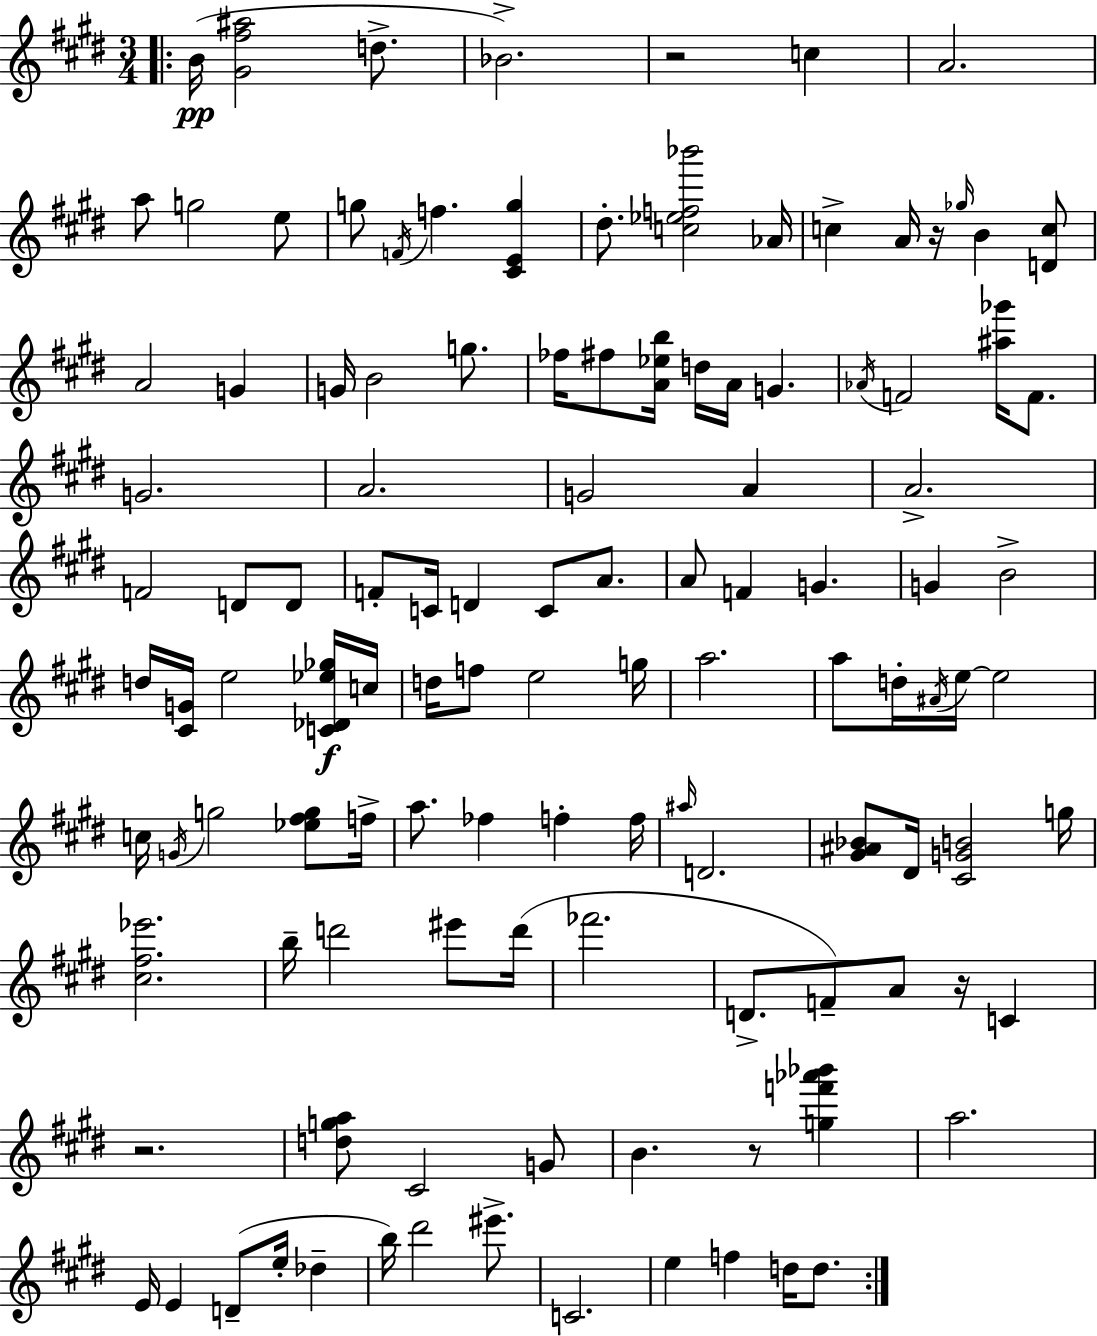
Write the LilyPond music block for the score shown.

{
  \clef treble
  \numericTimeSignature
  \time 3/4
  \key e \major
  \repeat volta 2 { \bar ".|:" b'16(\pp <gis' fis'' ais''>2 d''8.-> | bes'2.->) | r2 c''4 | a'2. | \break a''8 g''2 e''8 | g''8 \acciaccatura { f'16 } f''4. <cis' e' g''>4 | dis''8.-. <c'' ees'' f'' bes'''>2 aes'16 | c''4-> a'16 r16 \grace { ges''16 } b'4 <d' c''>8 | \break a'2 g'4 | g'16 b'2 g''8. | fes''16 fis''8 <a' ees'' b''>16 d''16 a'16 g'4. | \acciaccatura { aes'16 } f'2 <ais'' ges'''>16 f'8. | \break g'2. | a'2. | g'2 a'4 | a'2.-> | \break f'2 d'8 d'8 | f'8-. c'16 d'4 c'8 a'8. | a'8 f'4 g'4. | g'4 b'2-> | \break d''16 <cis' g'>16 e''2 <c' des' ees'' ges''>16\f c''16 | d''16 f''8 e''2 g''16 | a''2. | a''8 d''16-. \acciaccatura { ais'16 } e''16~ e''2 | \break c''16 \acciaccatura { g'16 } g''2 <ees'' fis'' g''>8 f''16-> | a''8. fes''4 f''4-. f''16 | \grace { ais''16 } d'2. | <gis' ais' bes'>8 dis'16 <cis' g' b'>2 g''16 | \break <cis'' fis'' ees'''>2. | b''16-- d'''2 eis'''8 d'''16( | fes'''2. | d'8.-> f'8--) a'8 r16 c'4 | \break r2. | <d'' g'' a''>8 cis'2 g'8 | b'4. r8 <g'' f''' aes''' bes'''>4 | a''2. | \break e'16 e'4 d'8--( e''16-. des''4-- | b''16) dis'''2 eis'''8.-> | c'2. | e''4 f''4 d''16 d''8. | \break }
}